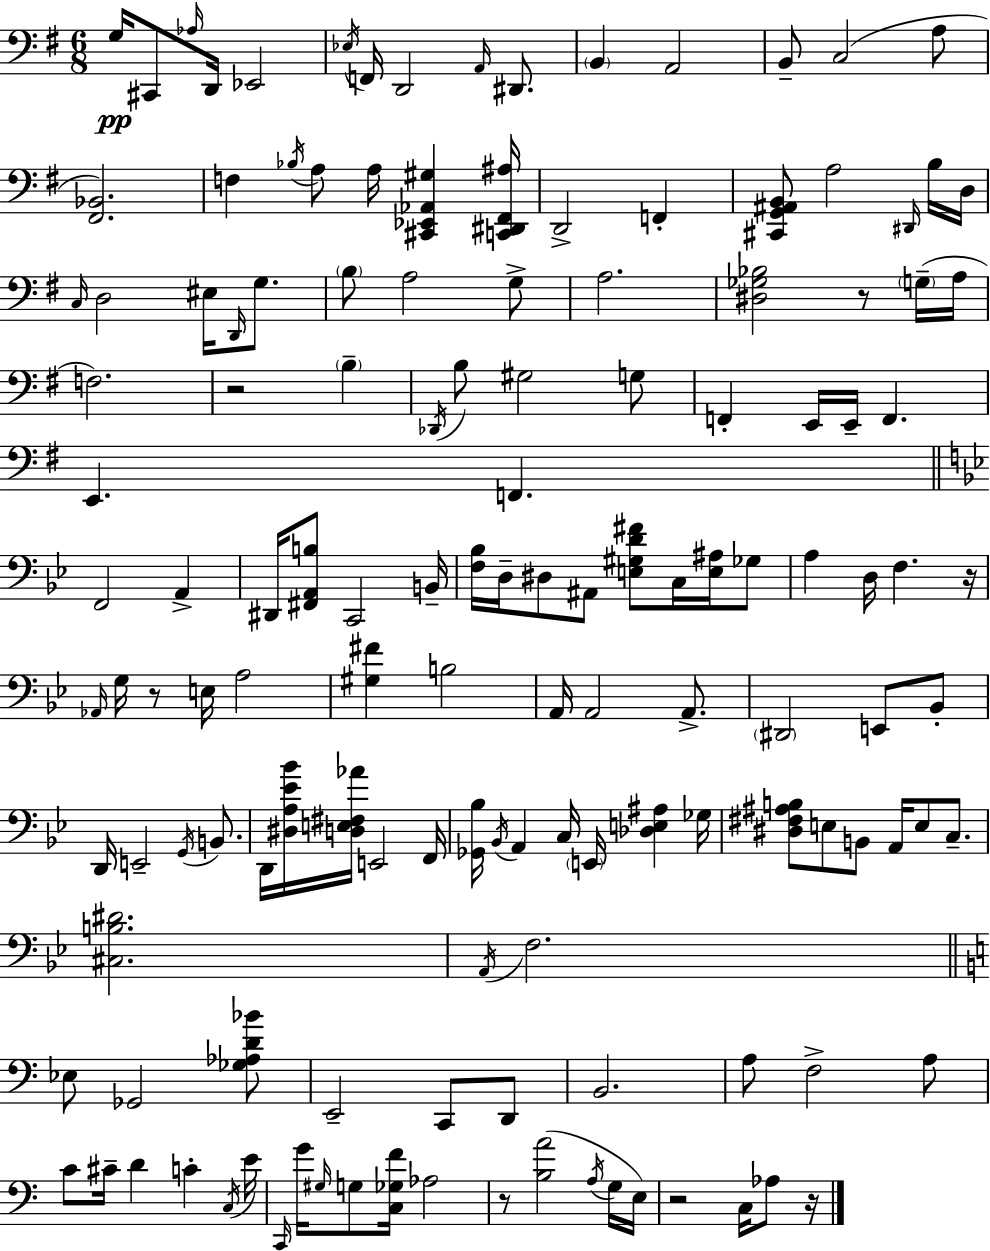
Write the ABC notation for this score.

X:1
T:
M:6/8
L:1/8
K:Em clef=bass
!pp!G,/2 ^C,, {_A,/2} D,,/2 _E,,4 | {/_E,/2} =F,,/2 D,,4 {A,,/2} ^D,,3/2 | B,,2 A,,4 | !tenuto!B,, (C,4 A, |
[F,,_B,,]6) | =F,2 {/_B,/2} A, A,/2 [^C,,_E,,_A,,^G,]2 [=C,,^D,,^F,,^A,]/2 | !accent!D,,4 .=F,,2 | [^C,,G,,^A,,B,,] =A,4 {^D,,/2} B,/2 =D,/2 |
{C,/2} D,4 ^E,/2 {D,,/2} G,3/2 | B, A,4 !accent!G, | A,6 | [^D,_G,_B,]4 z (!tenuto!=G,/2 A,/2 |
=F,6) | z4 !tenuto!B,2 | {/_D,,/2} B, ^G,4 =G, | .=F,,2 E,,/2 !tenuto!E,,/2 =F,,3 |
E,,3 =F,,3 ||
K:Bb clef=bass
F,,4 !accent!A,,2 | ^D,,/2 [^F,,A,,=B,] C,,4 !tenuto!=B,,/2 | [F,B,]/2 !tenuto!D,/2 ^D, ^A,, [=E,^G,=D^F] C,/2 [=E,^A,]/2 _G, | A,2 D,/2 F,3 z/2 |
{_A,,/2} G,/2 z =E,/2 =A,4 | [^G,^F]2 =B,4 | A,,/2 A,,4 !accent!A,,3/2 | ^D,,4 =E,, .B,, |
D,,/2 !tenuto!=E,,4 {/G,,/2} =B,,3/2 | D,,/2 [^D,A,EB]/2 [=D,=E,^F,_A]/2 =E,,4 =F,,/2 | [_G,,B,]/2 {/B,,/2} A,,2 C,/2 =E,,/2 [_D,=E,^A,]2 _G,/2 | [^D,^F,^A,=B,] =E, =B,, =A,,/2 =E, !tenuto!C,3/2 |
[^C,=B,^D]6 | {/A,,/2} F,6 ||
K:C clef=bass
_E, _G,,4 [_G,_A,D_B] | !tenuto!E,,4 C,, D,, | B,,6 | A, !accent!F,4 A, |
C !tenuto!^C/2 D2 .=C2 {/=C,/2} E/2 | {C,,/2} G/2 {^G,/2} =G, [C,_G,F]/2 _A,4 | z ([B,A]4 {/A,/2} G,/2 E,/2) | z4 C,/2 _A, z/2 |]